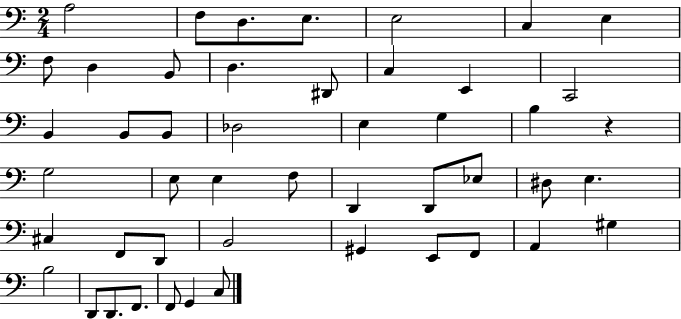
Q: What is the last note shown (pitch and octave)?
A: C3